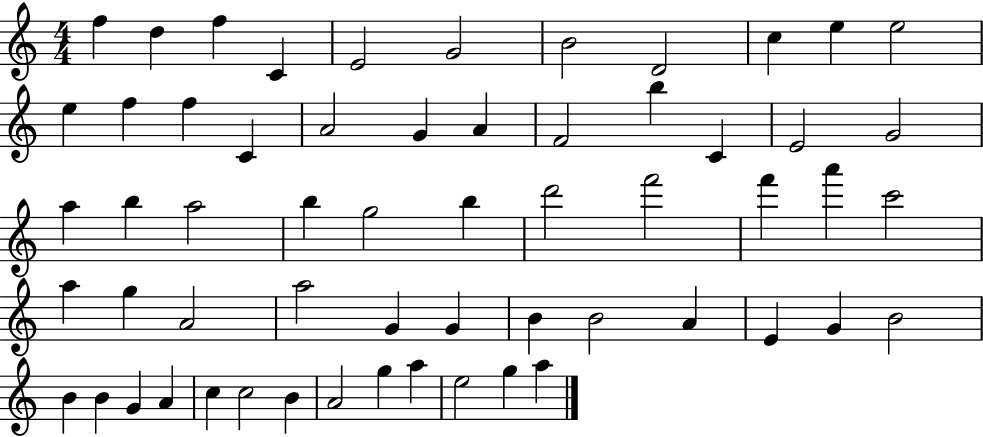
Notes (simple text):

F5/q D5/q F5/q C4/q E4/h G4/h B4/h D4/h C5/q E5/q E5/h E5/q F5/q F5/q C4/q A4/h G4/q A4/q F4/h B5/q C4/q E4/h G4/h A5/q B5/q A5/h B5/q G5/h B5/q D6/h F6/h F6/q A6/q C6/h A5/q G5/q A4/h A5/h G4/q G4/q B4/q B4/h A4/q E4/q G4/q B4/h B4/q B4/q G4/q A4/q C5/q C5/h B4/q A4/h G5/q A5/q E5/h G5/q A5/q